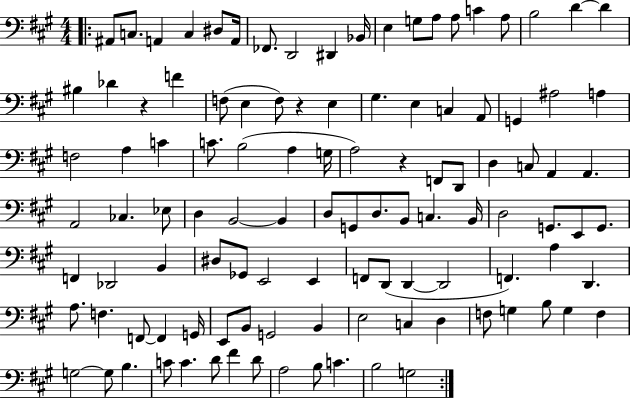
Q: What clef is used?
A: bass